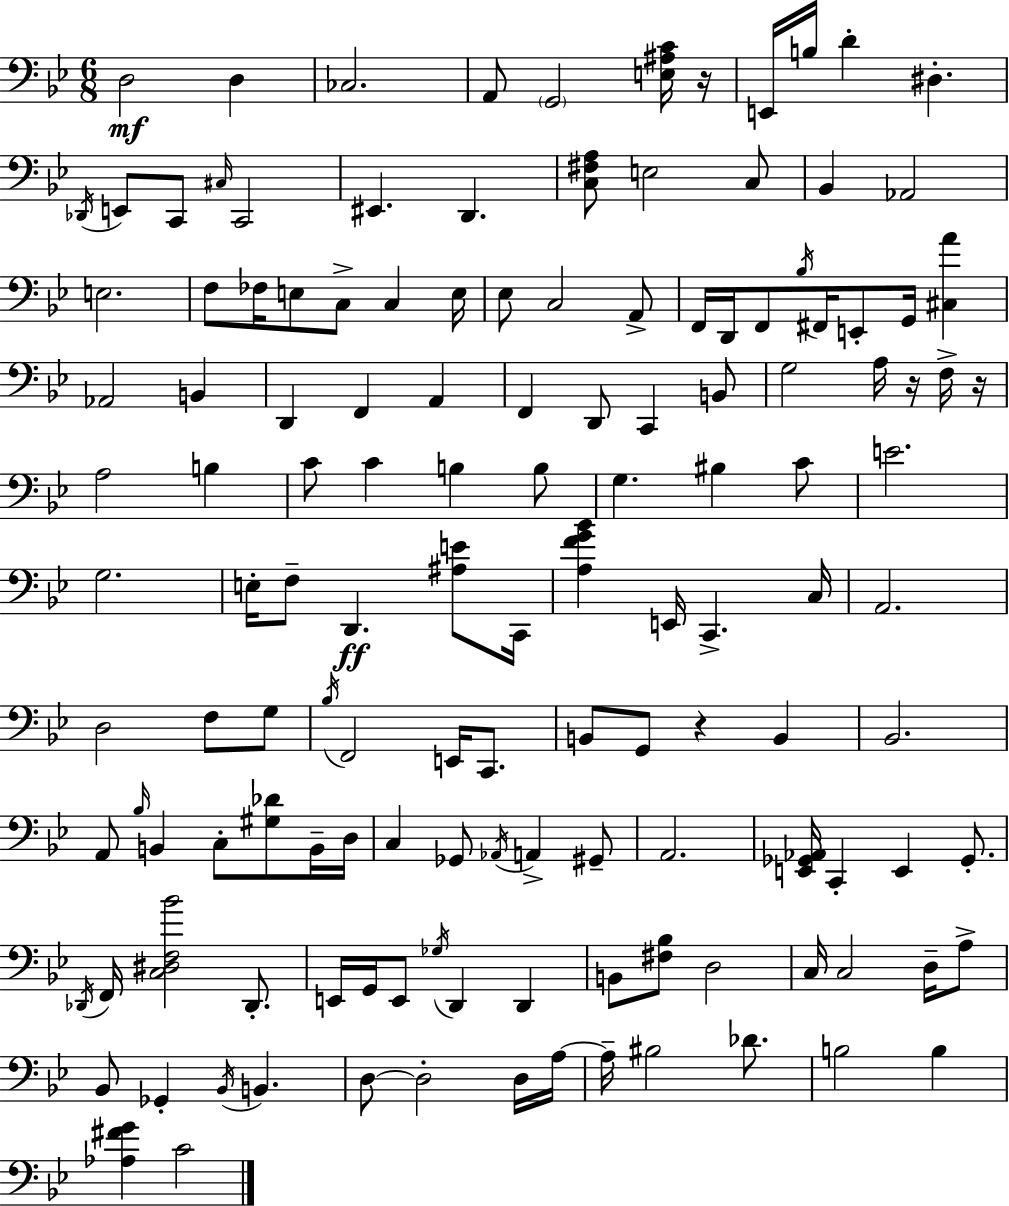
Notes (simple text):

D3/h D3/q Cb3/h. A2/e G2/h [E3,A#3,C4]/s R/s E2/s B3/s D4/q D#3/q. {Db2/s} E2/e C2/e {C#3/s} C2/h E#2/q. D2/q. [C3,F#3,A3]/e E3/h C3/e Bb2/q Ab2/h E3/h. F3/e Fb3/s E3/e C3/e C3/q E3/s Eb3/e C3/h A2/e F2/s D2/s F2/e {Bb3/s} F#2/s E2/e G2/s [C#3,A4]/q Ab2/h B2/q D2/q F2/q A2/q F2/q D2/e C2/q B2/e G3/h A3/s R/s F3/s R/s A3/h B3/q C4/e C4/q B3/q B3/e G3/q. B#3/q C4/e E4/h. G3/h. E3/s F3/e D2/q. [A#3,E4]/e C2/s [A3,F4,G4,Bb4]/q E2/s C2/q. C3/s A2/h. D3/h F3/e G3/e {Bb3/s} F2/h E2/s C2/e. B2/e G2/e R/q B2/q Bb2/h. A2/e {Bb3/s} B2/q C3/e [G#3,Db4]/e B2/s D3/s C3/q Gb2/e {Ab2/s} A2/q G#2/e A2/h. [E2,Gb2,Ab2]/s C2/q E2/q Gb2/e. {Db2/s} F2/s [C3,D#3,F3,Bb4]/h Db2/e. E2/s G2/s E2/e {Gb3/s} D2/q D2/q B2/e [F#3,Bb3]/e D3/h C3/s C3/h D3/s A3/e Bb2/e Gb2/q {Bb2/s} B2/q. D3/e D3/h D3/s A3/s A3/s B#3/h Db4/e. B3/h B3/q [Ab3,F#4,G4]/q C4/h